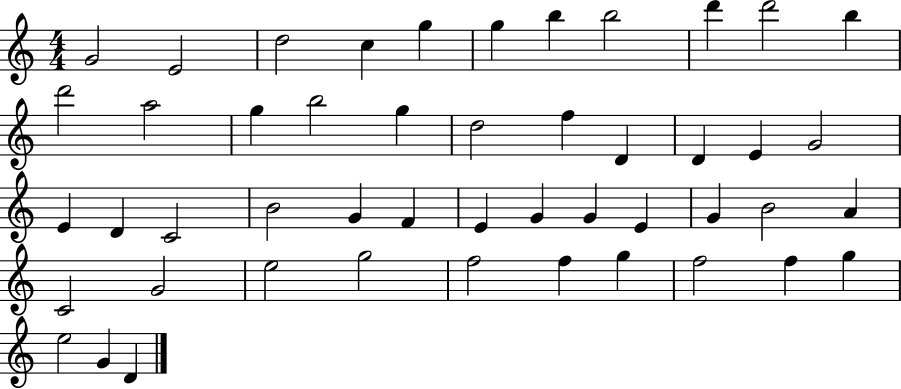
{
  \clef treble
  \numericTimeSignature
  \time 4/4
  \key c \major
  g'2 e'2 | d''2 c''4 g''4 | g''4 b''4 b''2 | d'''4 d'''2 b''4 | \break d'''2 a''2 | g''4 b''2 g''4 | d''2 f''4 d'4 | d'4 e'4 g'2 | \break e'4 d'4 c'2 | b'2 g'4 f'4 | e'4 g'4 g'4 e'4 | g'4 b'2 a'4 | \break c'2 g'2 | e''2 g''2 | f''2 f''4 g''4 | f''2 f''4 g''4 | \break e''2 g'4 d'4 | \bar "|."
}